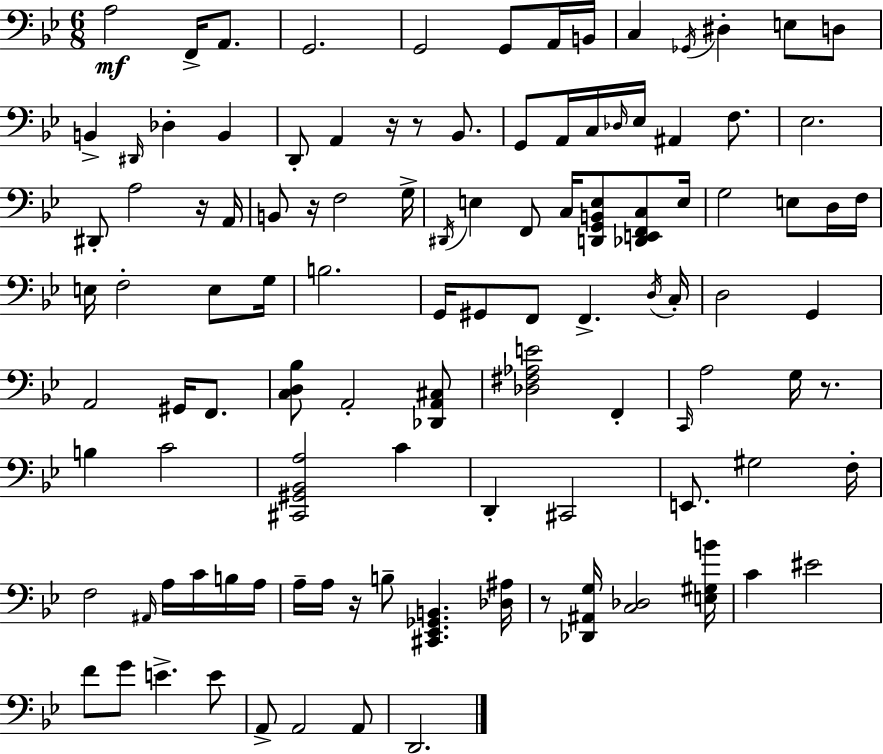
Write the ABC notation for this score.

X:1
T:
M:6/8
L:1/8
K:Bb clef=bass
!mf!A,4 !accent!F,,/2 A,,3/2 | G,,6 | G,,4 G,, A,,/2 =B,,/2 | C,2 {/_G,,/2} .^D,2 =E, =D, |
!accent!=B,,2 {^D,,/2} ._D,2 =B,,2 | .D,, A,,2 z/2 z B,,3/2 | G,, A,,/2 C,/2 {_D,/2} E,/2 ^A,,2 F,3/2 | E,6 |
.^D,, A,4 z/2 A,,/2 | =B,, z/2 F,4 !accent!G,/2 | {/^D,,/2} =E,2 F,, C,/2 [=D,,G,,=B,,=E,] [_D,,=E,,F,,C,] =E,/2 | G,4 =E, D,/2 F,/2 |
=E,/2 .F,4 =E, G,/2 | =B,6 | G,,/2 ^G,, F,, !accent!F,,3 {/D,/2} .C,/2 | D,4 G,,2 |
A,,4 ^G,,/2 F,,3/2 | [C,D,B,] .A,,4 [_D,,A,,^C,] | [_D,^F,_A,=E]4 .=F,,2 | {C,,/2} A,4 G,/2 z3/2 |
=B,2 C4 | [^C,,^G,,B,,A,]4 =C2 | .D,,2 ^C,,4 | =E,,3/2 ^G,4 .F,/2 |
F,4 {^A,,/2} =A,/2 C/2 =B,/2 =A,/2 | !tenuto!A,/2 A,/2 z/2 !tenuto!=B, [^C,,E,,_G,,=B,,]3 [_D,^A,]/2 | z [_D,,^A,,G,]/2 [C,_D,]4 [=E,^G,=B]/2 | C2 ^E4 |
F G !accent!=E3 =E | !accent!A,, A,,4 A,, | D,,6 |]